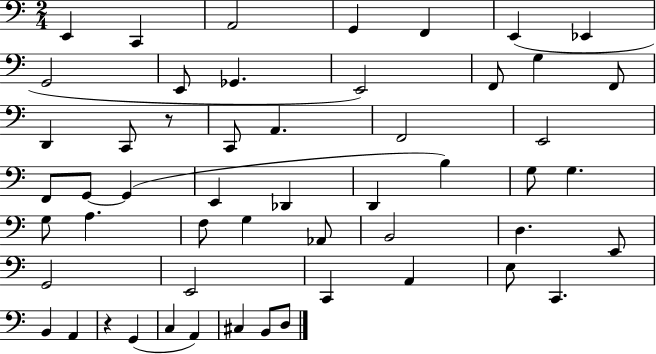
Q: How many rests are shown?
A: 2